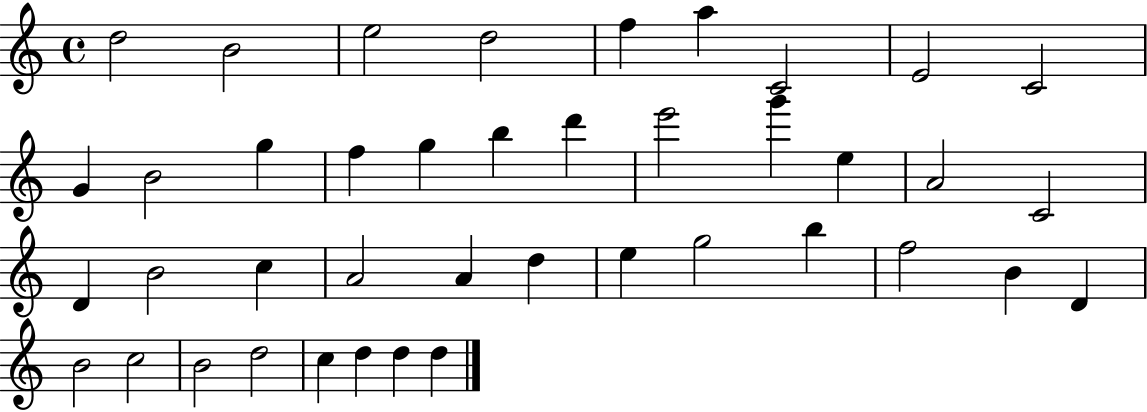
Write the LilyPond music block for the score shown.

{
  \clef treble
  \time 4/4
  \defaultTimeSignature
  \key c \major
  d''2 b'2 | e''2 d''2 | f''4 a''4 c'2 | e'2 c'2 | \break g'4 b'2 g''4 | f''4 g''4 b''4 d'''4 | e'''2 g'''4 e''4 | a'2 c'2 | \break d'4 b'2 c''4 | a'2 a'4 d''4 | e''4 g''2 b''4 | f''2 b'4 d'4 | \break b'2 c''2 | b'2 d''2 | c''4 d''4 d''4 d''4 | \bar "|."
}